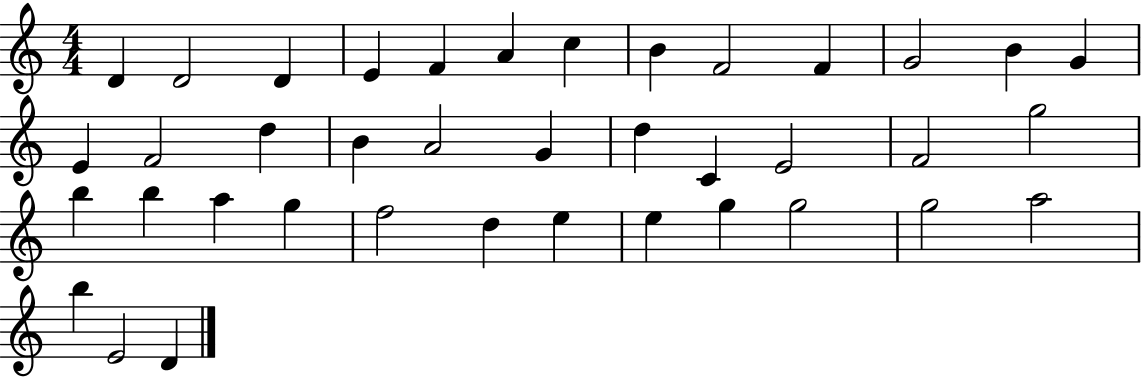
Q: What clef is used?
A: treble